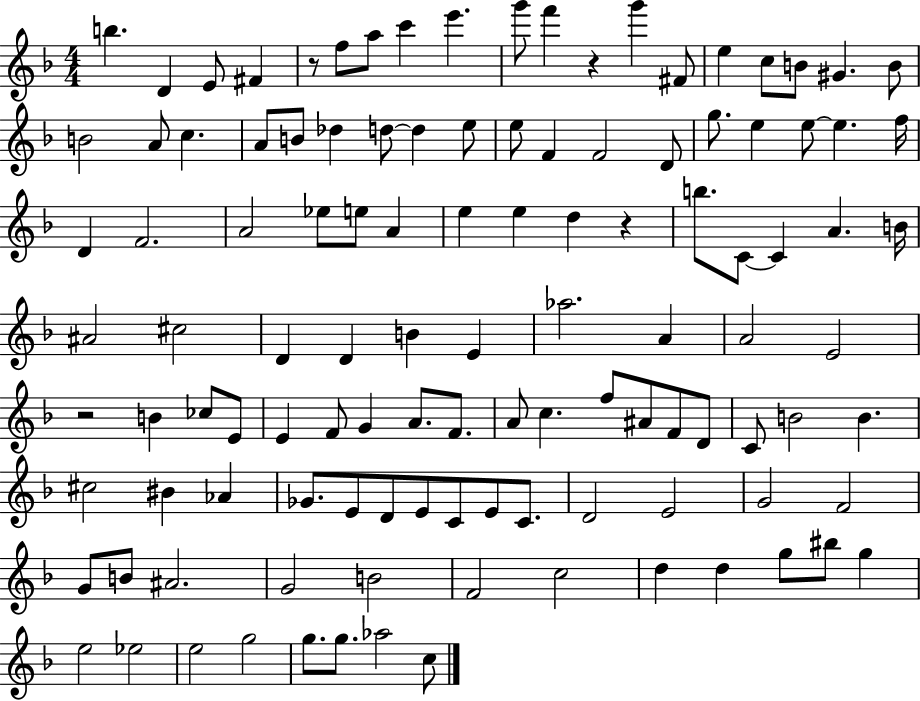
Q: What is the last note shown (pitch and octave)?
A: C5